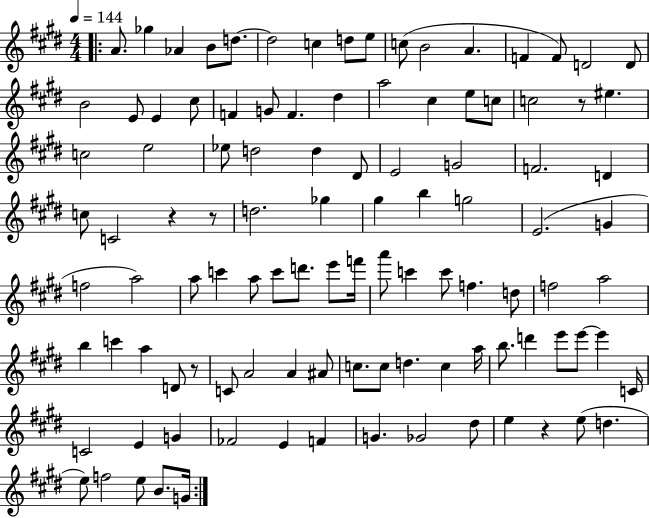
A4/e. Gb5/q Ab4/q B4/e D5/e. D5/h C5/q D5/e E5/e C5/e B4/h A4/q. F4/q F4/e D4/h D4/e B4/h E4/e E4/q C#5/e F4/q G4/e F4/q. D#5/q A5/h C#5/q E5/e C5/e C5/h R/e E#5/q. C5/h E5/h Eb5/e D5/h D5/q D#4/e E4/h G4/h F4/h. D4/q C5/e C4/h R/q R/e D5/h. Gb5/q G#5/q B5/q G5/h E4/h. G4/q F5/h A5/h A5/e C6/q A5/e C6/e D6/e. E6/e F6/s A6/e C6/q C6/e F5/q. D5/e F5/h A5/h B5/q C6/q A5/q D4/e R/e C4/e A4/h A4/q A#4/e C5/e. C5/e D5/q. C5/q A5/s B5/e. D6/q E6/e E6/e E6/q C4/s C4/h E4/q G4/q Fb4/h E4/q F4/q G4/q. Gb4/h D#5/e E5/q R/q E5/e D5/q. E5/e F5/h E5/e B4/e. G4/s